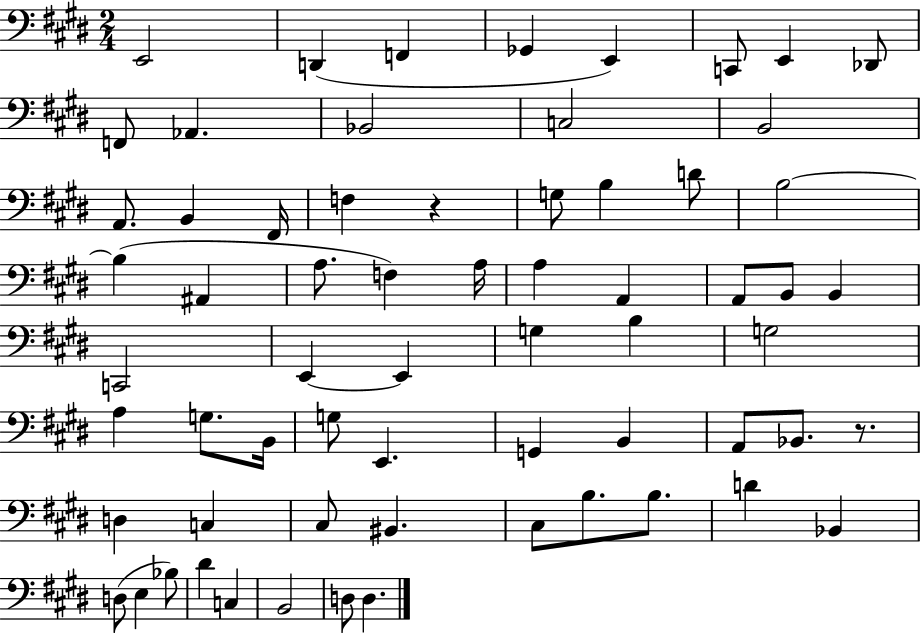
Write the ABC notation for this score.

X:1
T:
M:2/4
L:1/8
K:E clef=bass
E,,4 | (=D,,2 =F,,2 | _G,,2 E,,2) | =C,, E,,2 _D,, |
=F,, _A,,3 | _B,,4 | =C,4 | B,,4 |
A,,3/2 B,,2 F,,/2 | =F,2 z2 | =G, B,2 =D | B,4- |
(B,2 ^A,,2 | A,3/2 =F,2) A,/2 | A,2 A,,2 | A,, B,, B,,2 |
=C,,4 | E,,2- E,,2 | =G,2 B,2 | =G,4 |
A,2 =G,3/2 B,,/2 | =G, E,,3 | =G,,2 B,,2 | A,, _B,,3/2 z3/2 |
=D,2 =C,2 | C, ^B,,3 | C, B,3/2 B,3/2 | =D2 _B,,2 |
(=D, E,2 _B,) | D2 =C,2 | B,,4 | =D, =D,3 |]